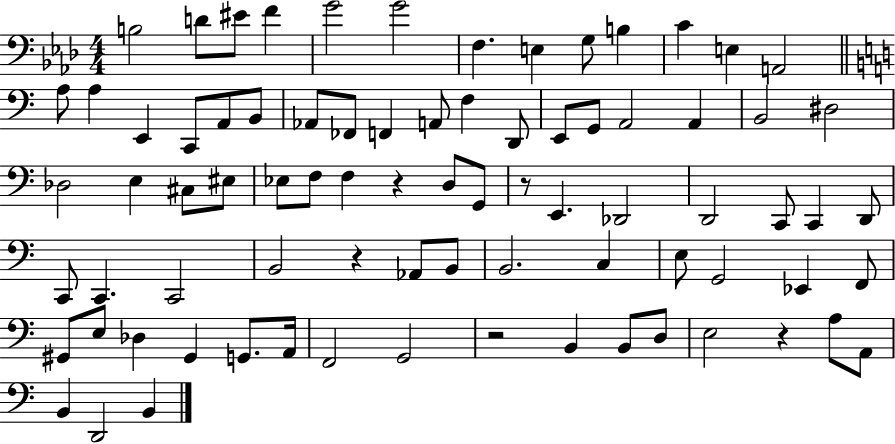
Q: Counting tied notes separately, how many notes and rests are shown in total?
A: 80